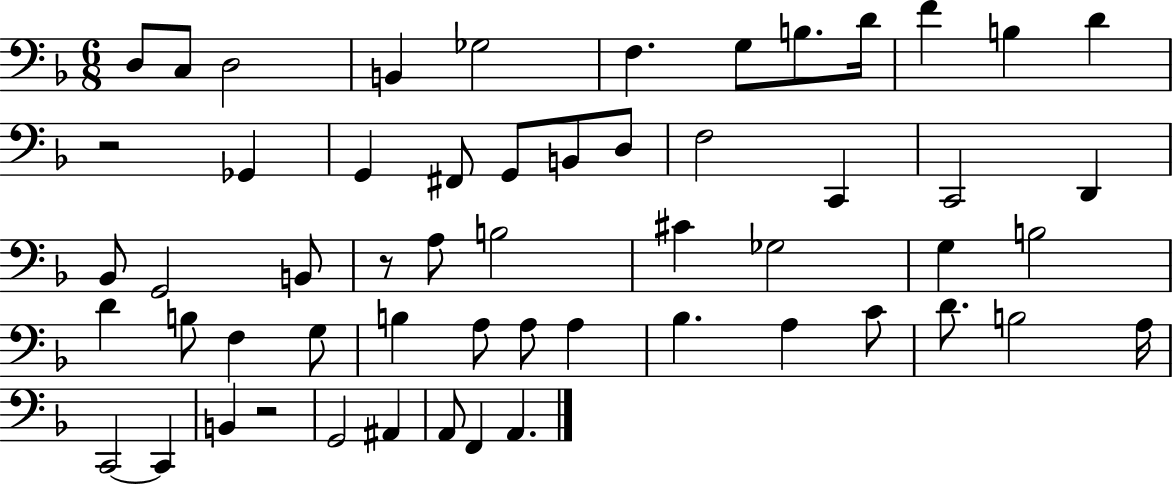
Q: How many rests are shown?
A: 3